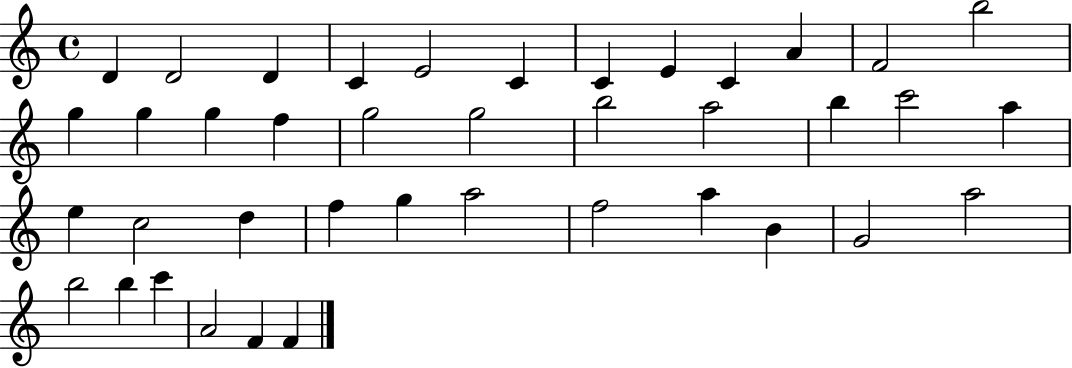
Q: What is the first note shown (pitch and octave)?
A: D4